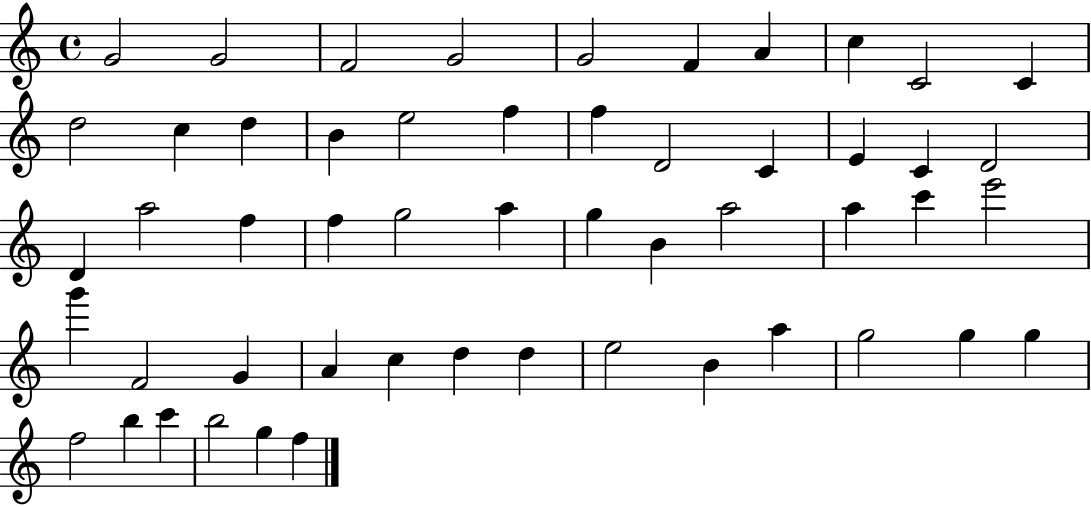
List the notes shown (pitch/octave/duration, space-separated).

G4/h G4/h F4/h G4/h G4/h F4/q A4/q C5/q C4/h C4/q D5/h C5/q D5/q B4/q E5/h F5/q F5/q D4/h C4/q E4/q C4/q D4/h D4/q A5/h F5/q F5/q G5/h A5/q G5/q B4/q A5/h A5/q C6/q E6/h G6/q F4/h G4/q A4/q C5/q D5/q D5/q E5/h B4/q A5/q G5/h G5/q G5/q F5/h B5/q C6/q B5/h G5/q F5/q